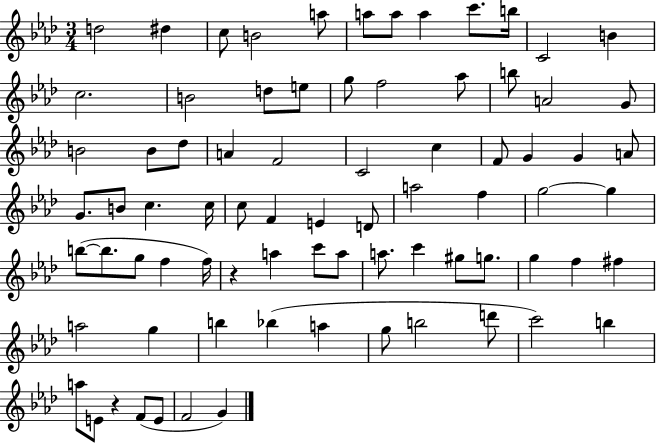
D5/h D#5/q C5/e B4/h A5/e A5/e A5/e A5/q C6/e. B5/s C4/h B4/q C5/h. B4/h D5/e E5/e G5/e F5/h Ab5/e B5/e A4/h G4/e B4/h B4/e Db5/e A4/q F4/h C4/h C5/q F4/e G4/q G4/q A4/e G4/e. B4/e C5/q. C5/s C5/e F4/q E4/q D4/e A5/h F5/q G5/h G5/q B5/e B5/e. G5/e F5/q F5/s R/q A5/q C6/e A5/e A5/e. C6/q G#5/e G5/e. G5/q F5/q F#5/q A5/h G5/q B5/q Bb5/q A5/q G5/e B5/h D6/e C6/h B5/q A5/e E4/e R/q F4/e E4/e F4/h G4/q